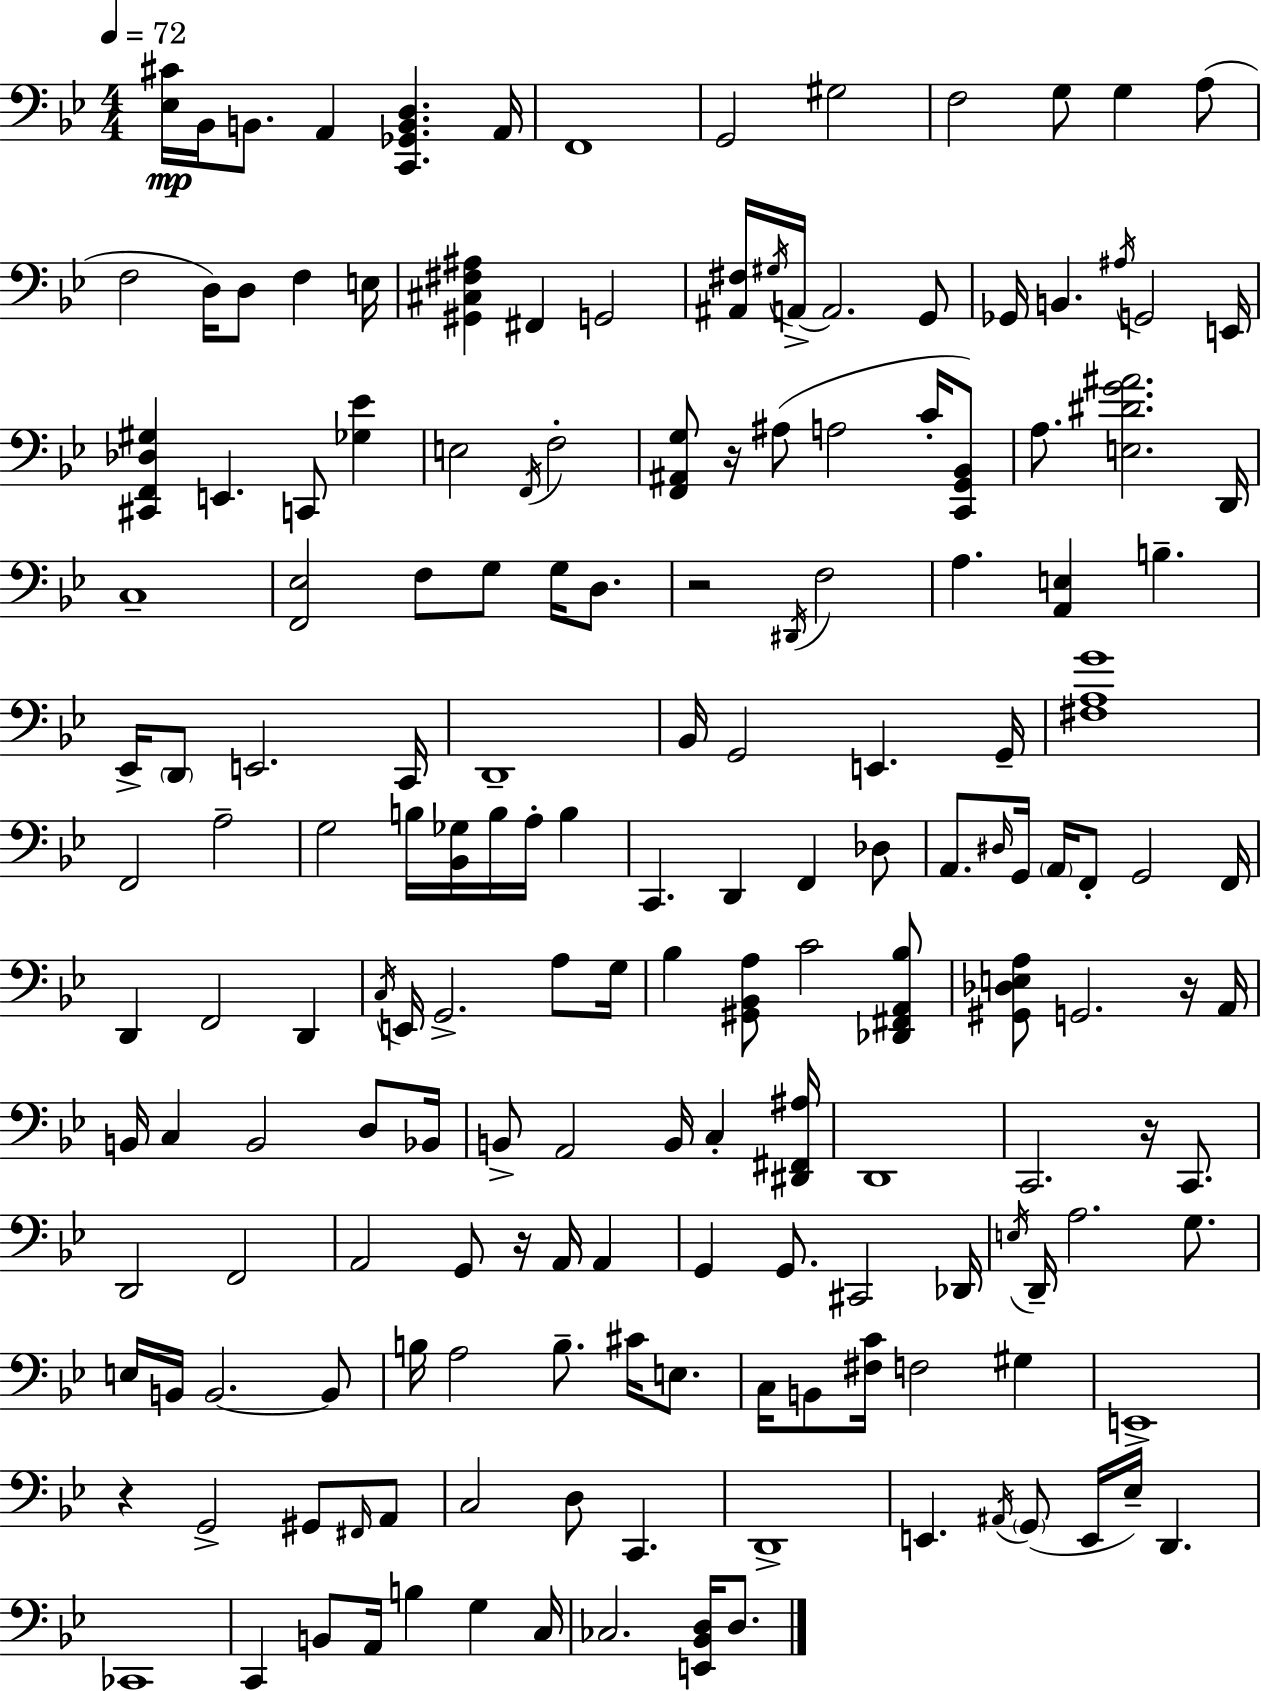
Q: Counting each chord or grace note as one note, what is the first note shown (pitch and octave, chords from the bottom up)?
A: [Eb3,C#4]